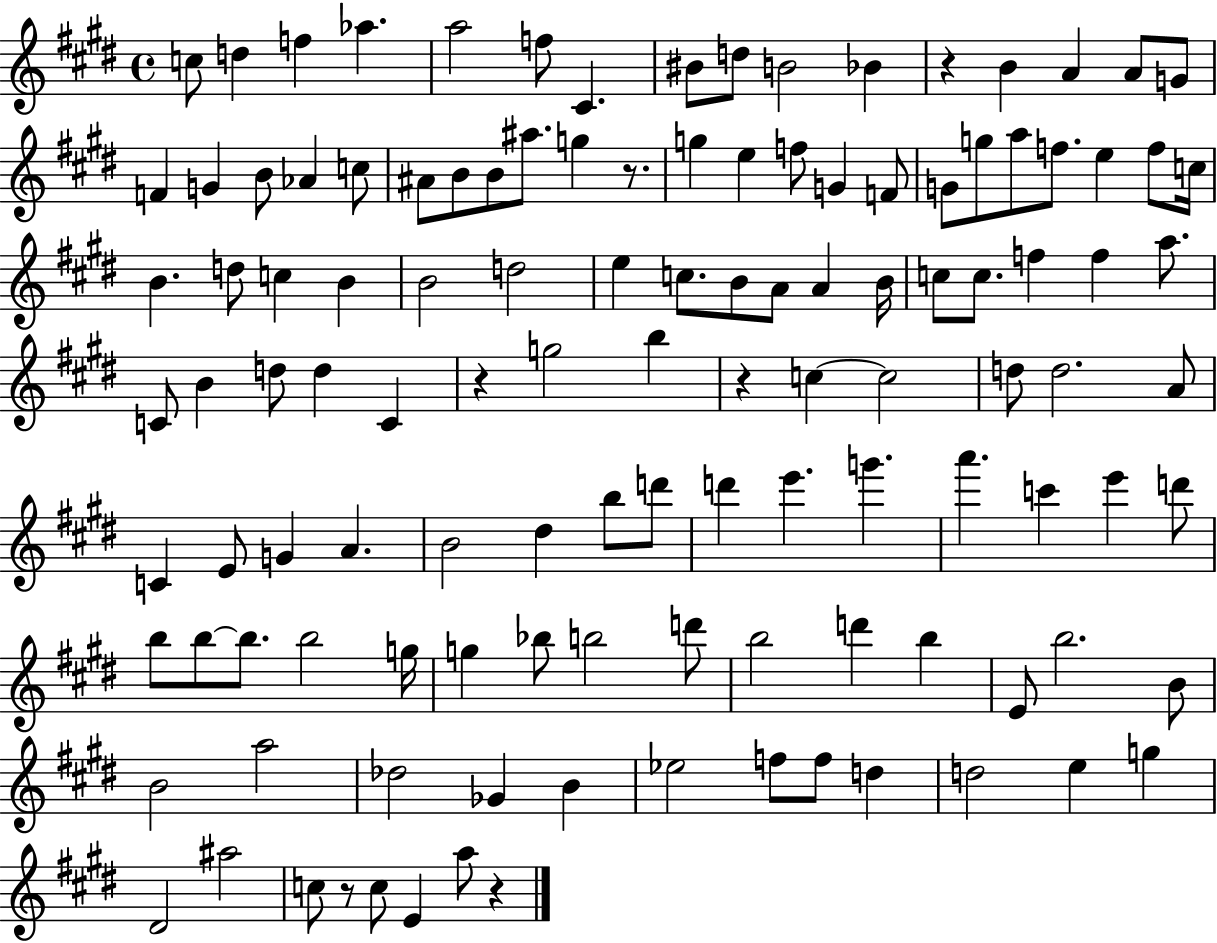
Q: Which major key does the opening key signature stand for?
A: E major